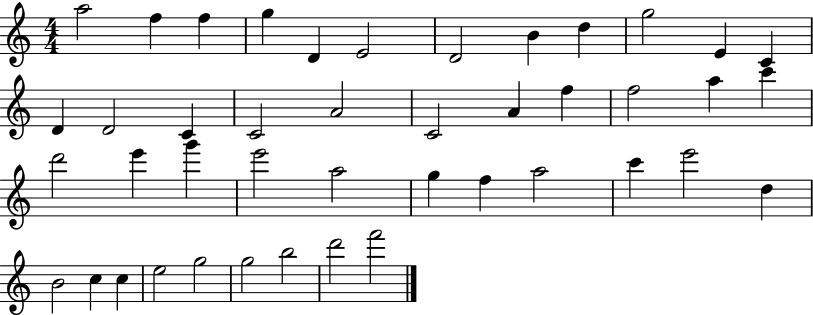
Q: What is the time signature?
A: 4/4